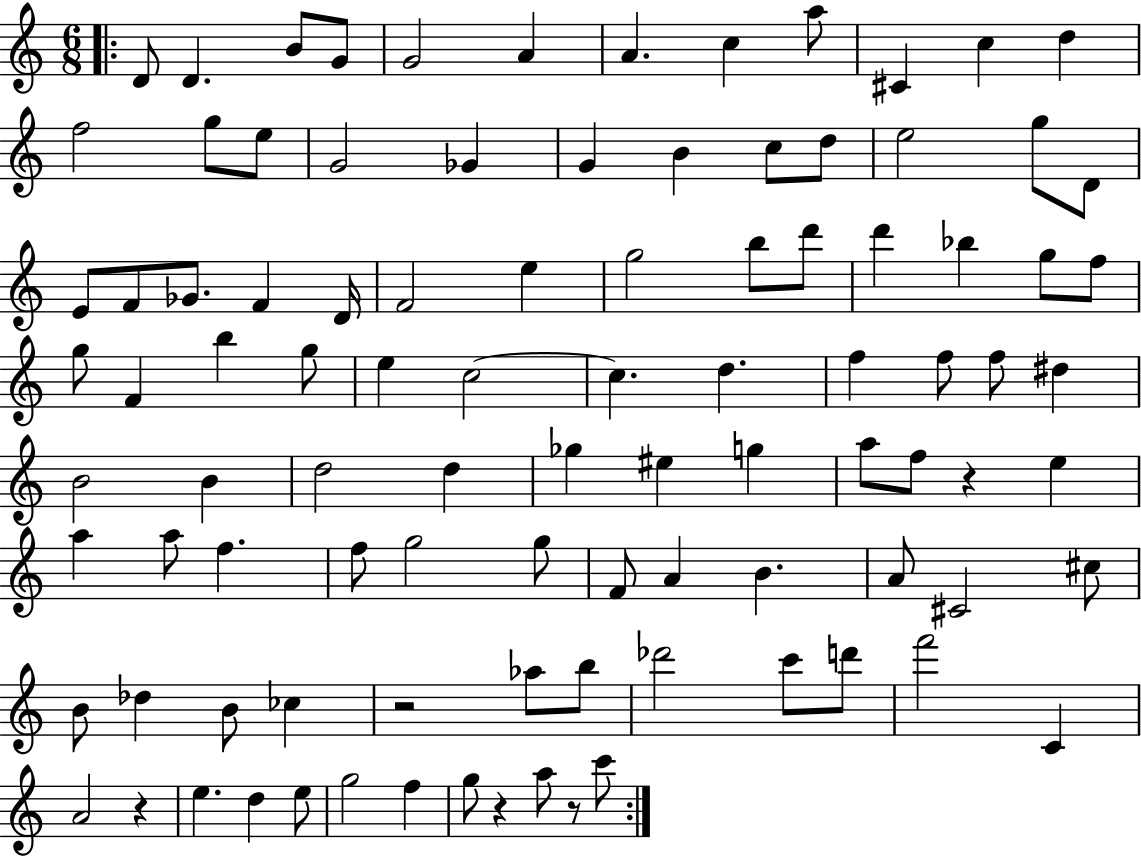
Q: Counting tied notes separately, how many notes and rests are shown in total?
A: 97